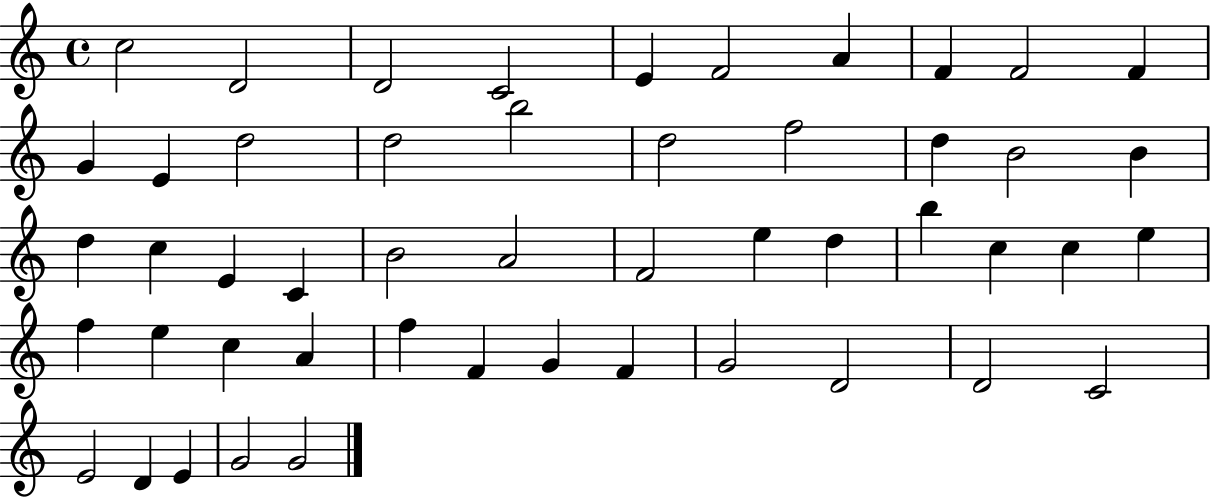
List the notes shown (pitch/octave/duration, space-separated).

C5/h D4/h D4/h C4/h E4/q F4/h A4/q F4/q F4/h F4/q G4/q E4/q D5/h D5/h B5/h D5/h F5/h D5/q B4/h B4/q D5/q C5/q E4/q C4/q B4/h A4/h F4/h E5/q D5/q B5/q C5/q C5/q E5/q F5/q E5/q C5/q A4/q F5/q F4/q G4/q F4/q G4/h D4/h D4/h C4/h E4/h D4/q E4/q G4/h G4/h